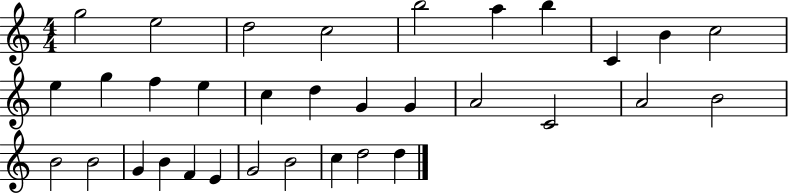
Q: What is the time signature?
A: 4/4